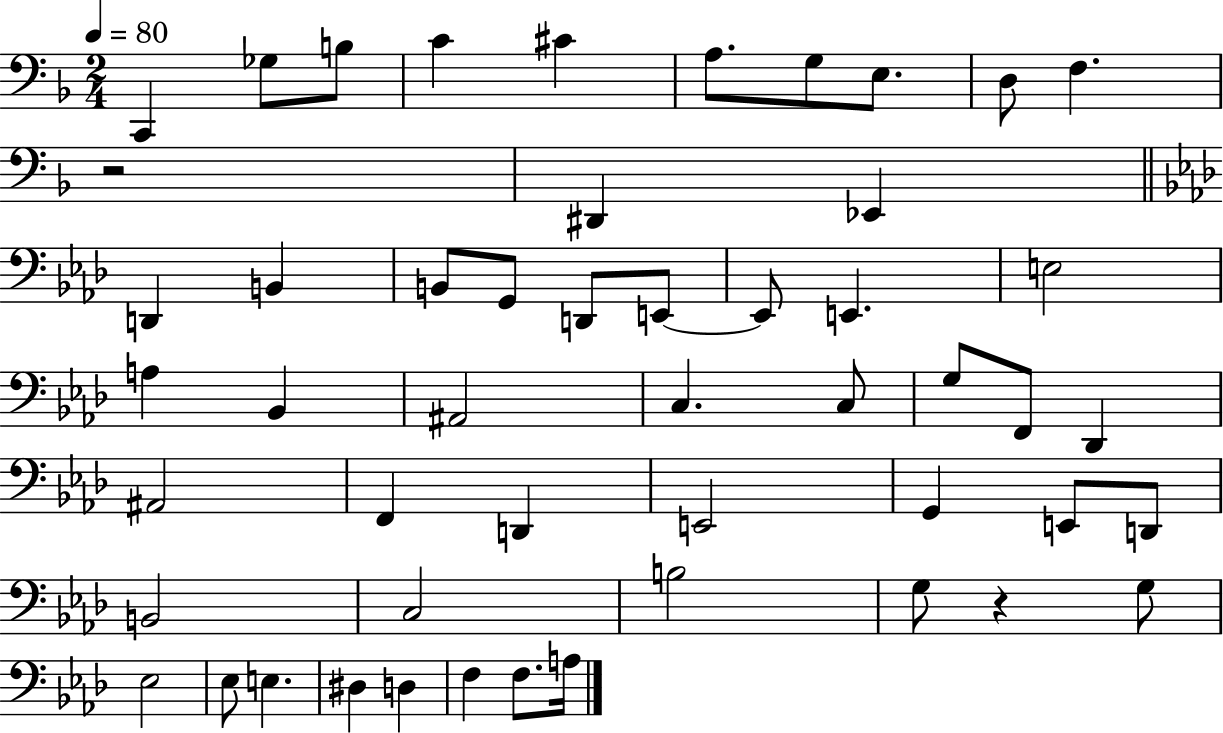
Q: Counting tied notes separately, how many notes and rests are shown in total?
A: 51